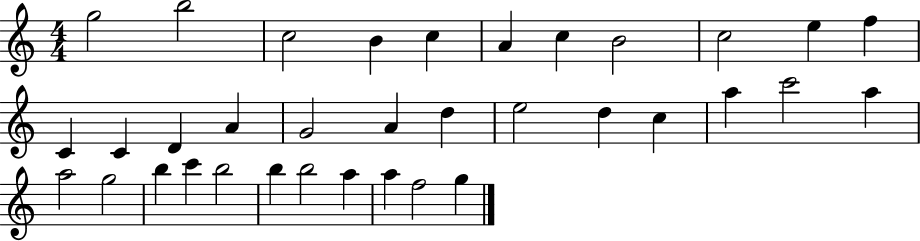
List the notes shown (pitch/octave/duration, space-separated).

G5/h B5/h C5/h B4/q C5/q A4/q C5/q B4/h C5/h E5/q F5/q C4/q C4/q D4/q A4/q G4/h A4/q D5/q E5/h D5/q C5/q A5/q C6/h A5/q A5/h G5/h B5/q C6/q B5/h B5/q B5/h A5/q A5/q F5/h G5/q